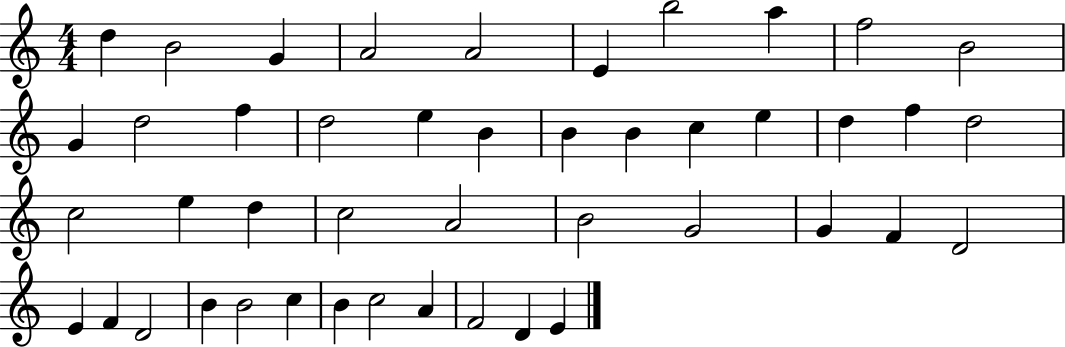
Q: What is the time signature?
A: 4/4